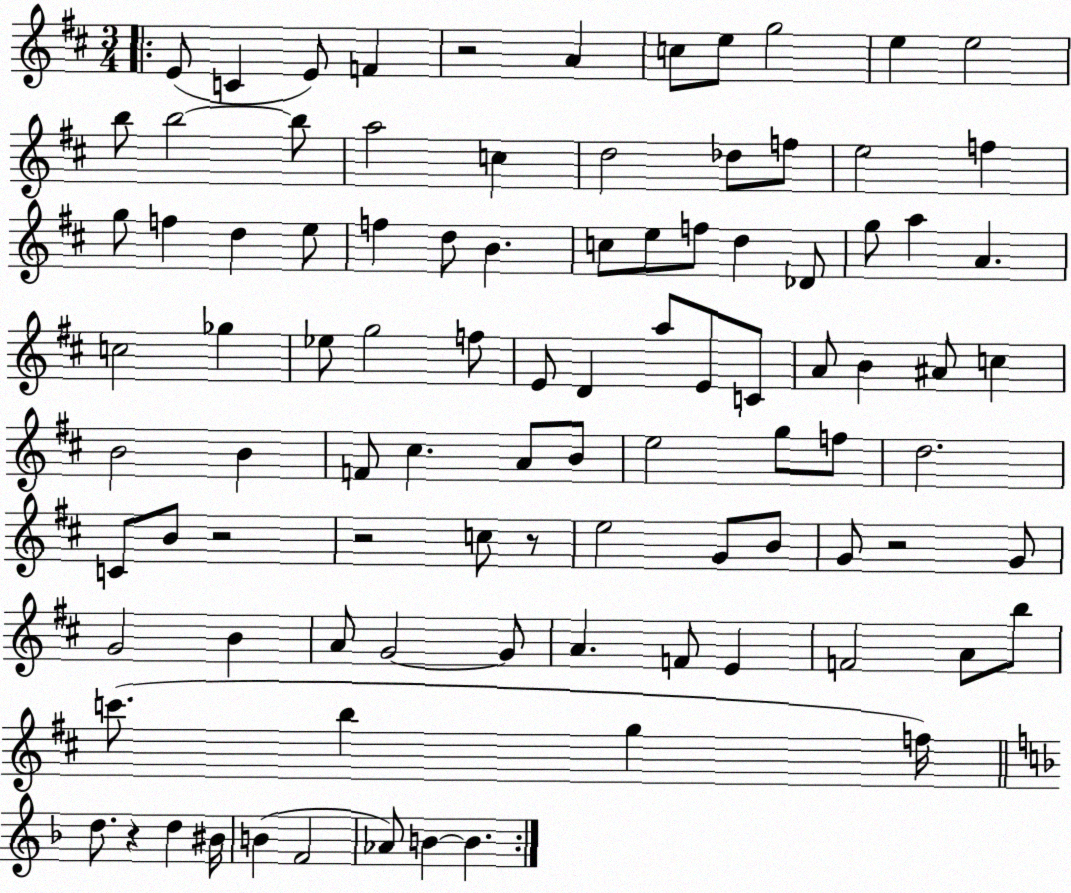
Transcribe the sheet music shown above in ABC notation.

X:1
T:
M:3/4
L:1/8
K:D
|: (E =C2 E) =F2 | z4 A2 | =c e g4 | e2 e4 |
b b4- b | a4 =c2 | d4 _d =f | e4 =f2 |
g =f2 d2 e | =f2 d B3 | =c e =f d2 _D | g a2 A3 |
=c4 _g2 | _e g4 =f | E D2 a E =C | A B2 ^A =c2 |
B4 B2 | =F c3 A B | e4 g =f | d6 |
=C B z4 | z4 =c z | e4 G B | G z4 G |
G4 B2 | A G4- G | A3 =F E2 | =F4 A b |
(=c'3/2 b2 g2 =f/2) ||
K:Dm
d3/2 z2 d2 ^B/2 | (=B2 F4 | _A) =B2- =B3 :|